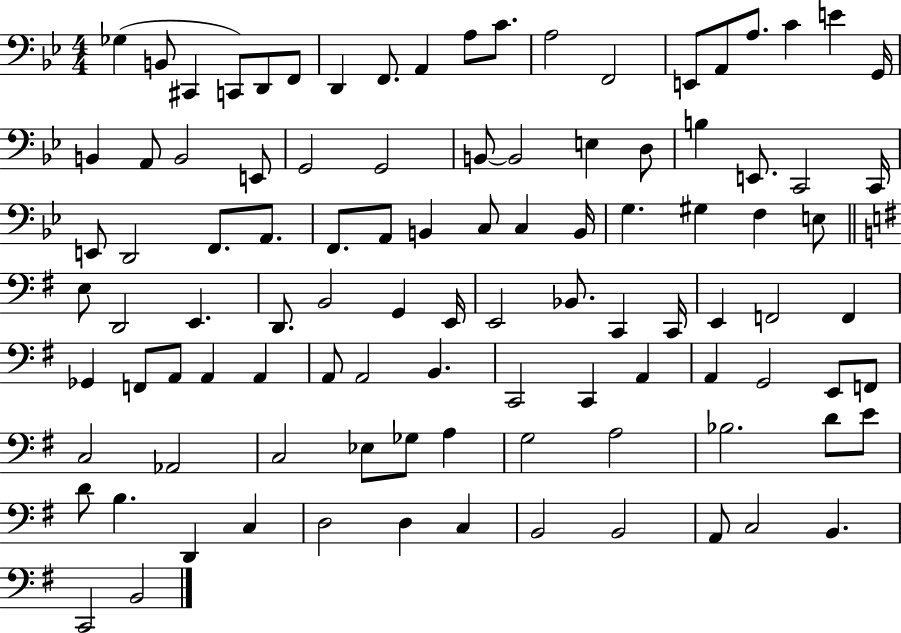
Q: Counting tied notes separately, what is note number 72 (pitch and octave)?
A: A2